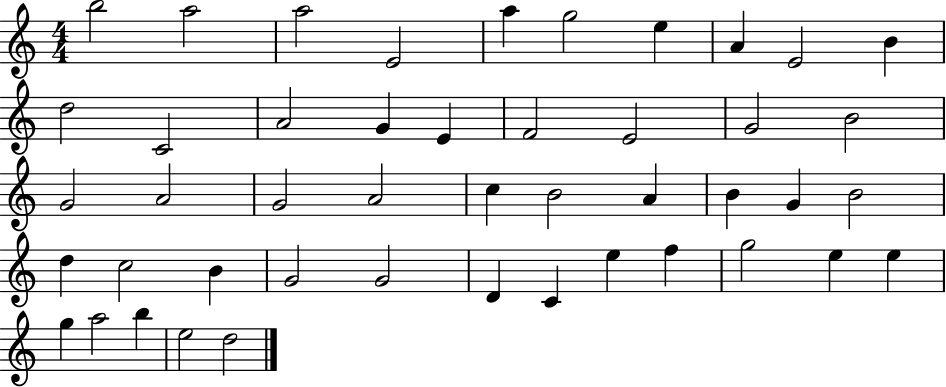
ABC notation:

X:1
T:
M:4/4
L:1/8
K:C
b4 a4 | a4 E4 | a2 g4 e2 | A2 E4 B2 |
d4 C4 | A4 G2 E2 | F4 E4 | G4 B4 |
G4 A4 | G4 A4 | c2 B4 A2 | B2 G2 B4 |
d2 c4 B2 | G4 G4 | D2 C2 e2 f2 | g4 e2 e2 |
g2 a4 b2 | e4 d4 |]